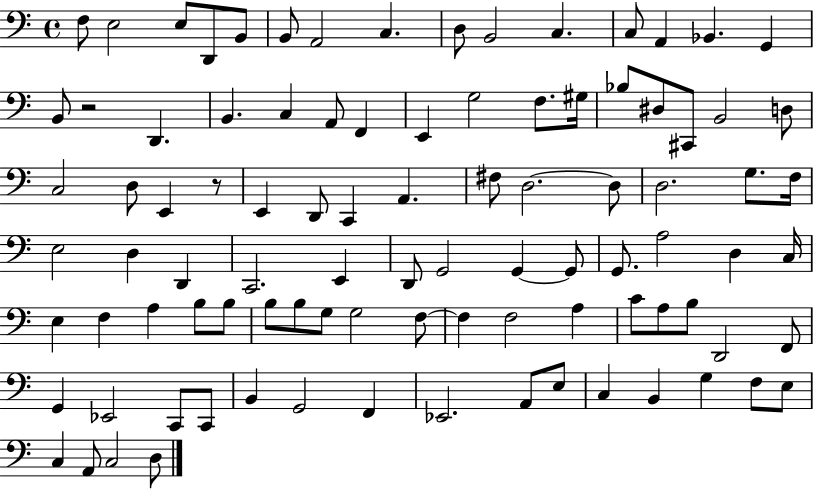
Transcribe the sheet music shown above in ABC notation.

X:1
T:
M:C
L:1/8
K:C clef=bass
F, E,4 E, D,, B,, | B,, A,,4 C,3 | D, B,,4 C,3 | C, A,,2 _B,,3 G,,2 |
B,, z4 D,,3 | B,,3 C,2 A,, F,,2 | E,,2 G,4 F,3/2 ^G,/2 | _B, ^D, ^C,, =B,,4 =D, |
C,4 D, E,,2 z | E,,2 D,, C,,2 A,,3 | ^F, D,6- D, | D,6 G,3/2 F,/2 |
E,4 D,2 D,,2 | C,,6 E,,2 | D,, G,,4 G,,2- G,, | G,,3/2 A,4 D,2 C,/2 |
E,2 F,2 A,2 B, B, | B, B, G, G,4 F,- | F,2 F,4 A,2 | C A, B, D,,4 F,, |
G,,2 _E,,4 C,, C,, | B,,2 G,,4 F,,2 | _E,,6 A,, =E, | C,2 B,,2 G,2 F, E, |
C,2 A,, C,4 D, |]